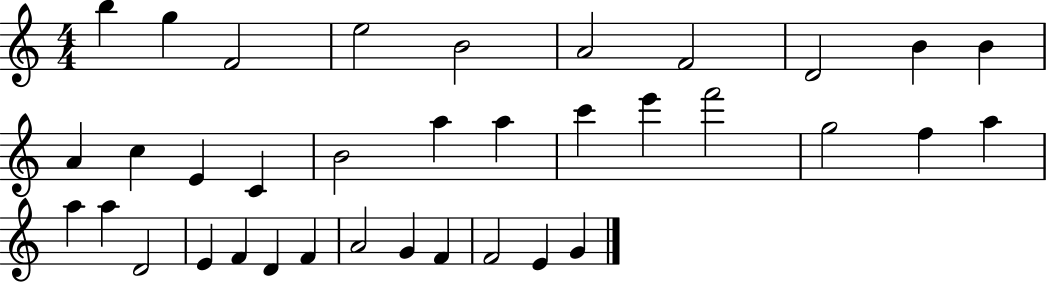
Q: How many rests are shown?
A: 0